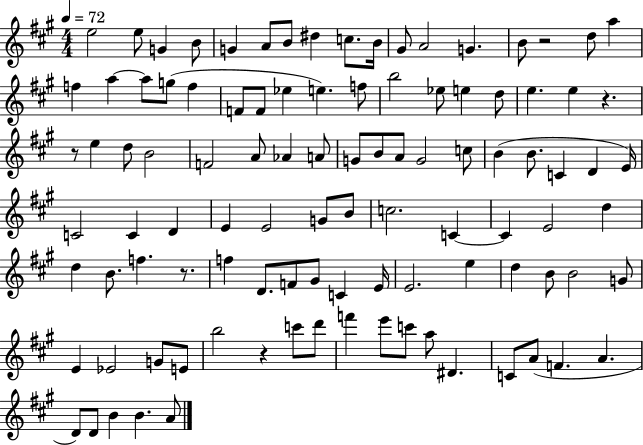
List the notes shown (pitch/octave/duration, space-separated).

E5/h E5/e G4/q B4/e G4/q A4/e B4/e D#5/q C5/e. B4/s G#4/e A4/h G4/q. B4/e R/h D5/e A5/q F5/q A5/q A5/e G5/e F5/q F4/e F4/e Eb5/q E5/q. F5/e B5/h Eb5/e E5/q D5/e E5/q. E5/q R/q. R/e E5/q D5/e B4/h F4/h A4/e Ab4/q A4/e G4/e B4/e A4/e G4/h C5/e B4/q B4/e. C4/q D4/q E4/s C4/h C4/q D4/q E4/q E4/h G4/e B4/e C5/h. C4/q C4/q E4/h D5/q D5/q B4/e. F5/q. R/e. F5/q D4/e. F4/e G#4/e C4/q E4/s E4/h. E5/q D5/q B4/e B4/h G4/e E4/q Eb4/h G4/e E4/e B5/h R/q C6/e D6/e F6/q E6/e C6/e A5/e D#4/q. C4/e A4/e F4/q. A4/q. D4/e D4/e B4/q B4/q. A4/e